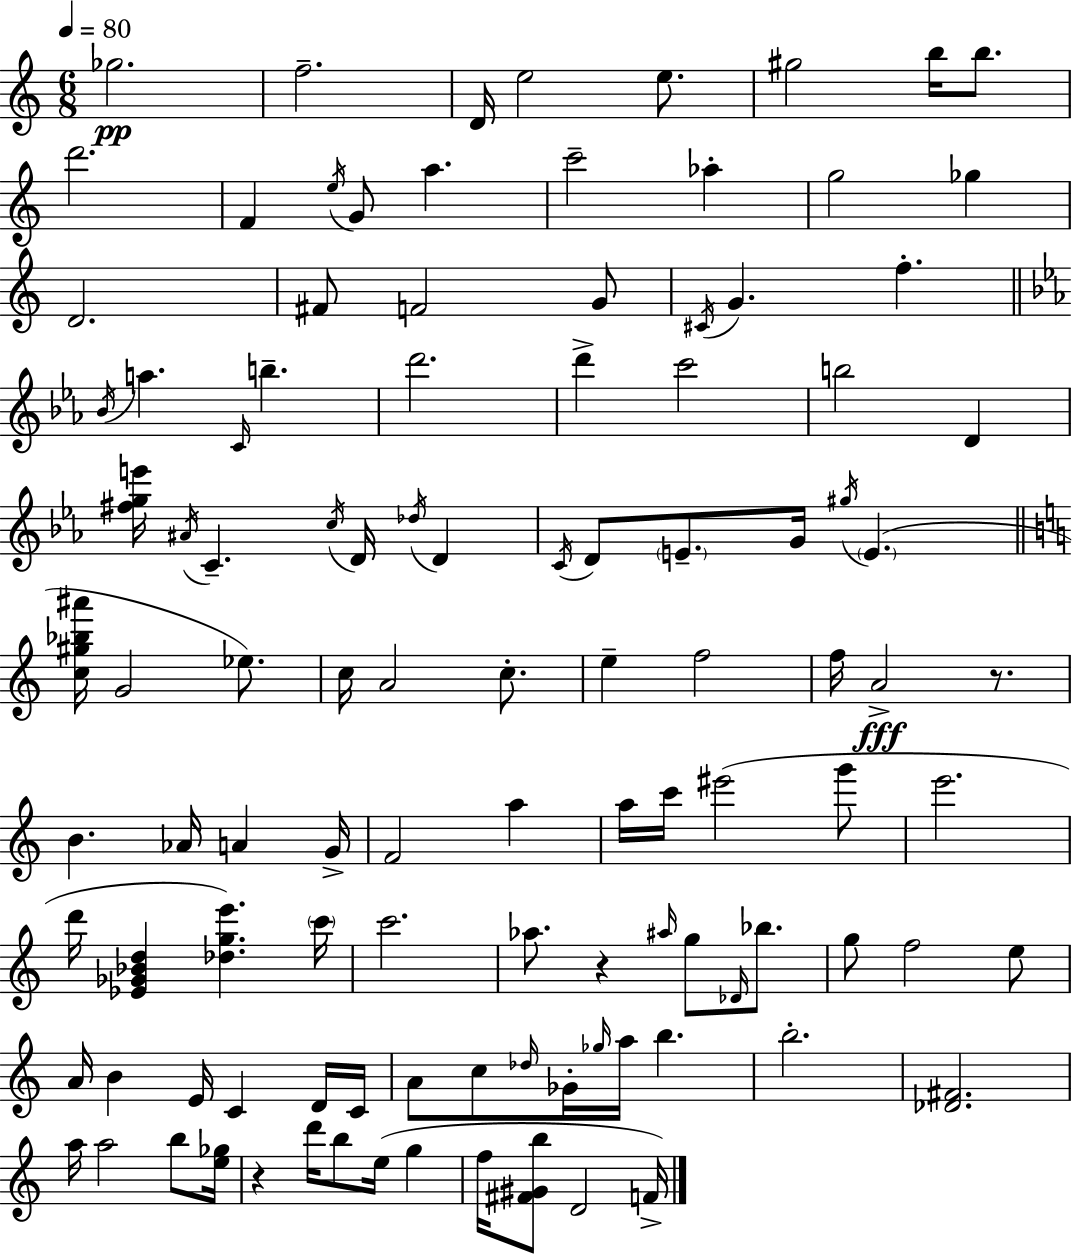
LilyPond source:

{
  \clef treble
  \numericTimeSignature
  \time 6/8
  \key a \minor
  \tempo 4 = 80
  ges''2.\pp | f''2.-- | d'16 e''2 e''8. | gis''2 b''16 b''8. | \break d'''2. | f'4 \acciaccatura { e''16 } g'8 a''4. | c'''2-- aes''4-. | g''2 ges''4 | \break d'2. | fis'8 f'2 g'8 | \acciaccatura { cis'16 } g'4. f''4.-. | \bar "||" \break \key ees \major \acciaccatura { bes'16 } a''4. \grace { c'16 } b''4.-- | d'''2. | d'''4-> c'''2 | b''2 d'4 | \break <fis'' g'' e'''>16 \acciaccatura { ais'16 } c'4.-- \acciaccatura { c''16 } d'16 \acciaccatura { des''16 } d'4 | \acciaccatura { c'16 } d'8 \parenthesize e'8.-- g'16 \acciaccatura { gis''16 } \parenthesize e'4.( | \bar "||" \break \key c \major <c'' gis'' bes'' ais'''>16 g'2 ees''8.) | c''16 a'2 c''8.-. | e''4-- f''2 | f''16 a'2->\fff r8. | \break b'4. aes'16 a'4 g'16-> | f'2 a''4 | a''16 c'''16 eis'''2( g'''8 | e'''2. | \break d'''16 <ees' ges' bes' d''>4 <des'' g'' e'''>4.) \parenthesize c'''16 | c'''2. | aes''8. r4 \grace { ais''16 } g''8 \grace { des'16 } bes''8. | g''8 f''2 e''8 | \break a'16 b'4 e'16 c'4 d'16 c'16 | a'8 c''8 \grace { des''16 } ges'16-. \grace { ges''16 } a''16 b''4. | b''2.-. | <des' fis'>2. | \break a''16 a''2 b''8 <e'' ges''>16 | r4 d'''16 b''8 e''16( g''4 | f''16 <fis' gis' b''>8 d'2 f'16->) | \bar "|."
}